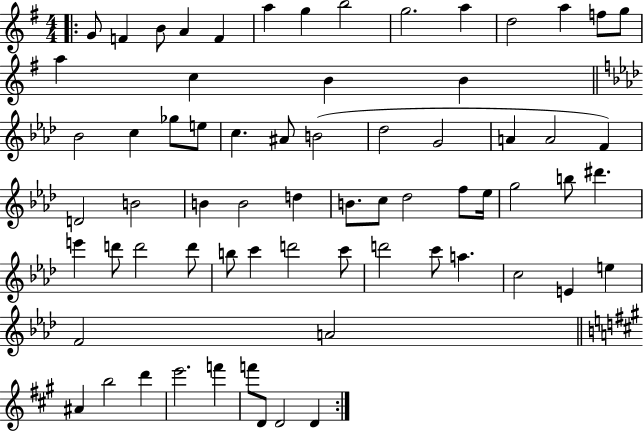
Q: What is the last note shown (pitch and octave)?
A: D4